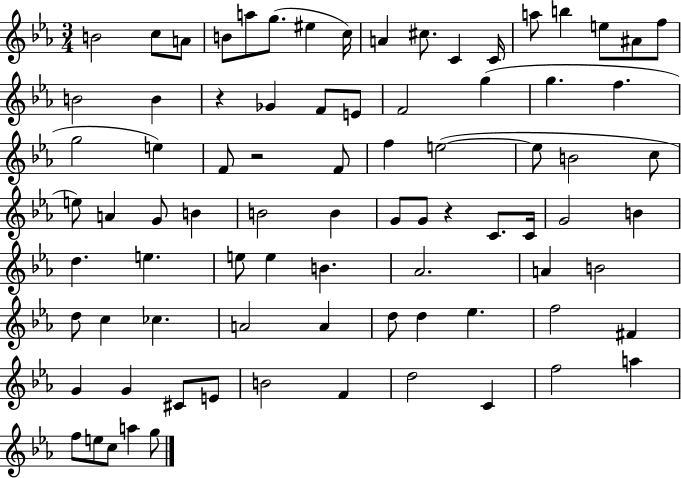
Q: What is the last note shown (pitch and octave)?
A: G5